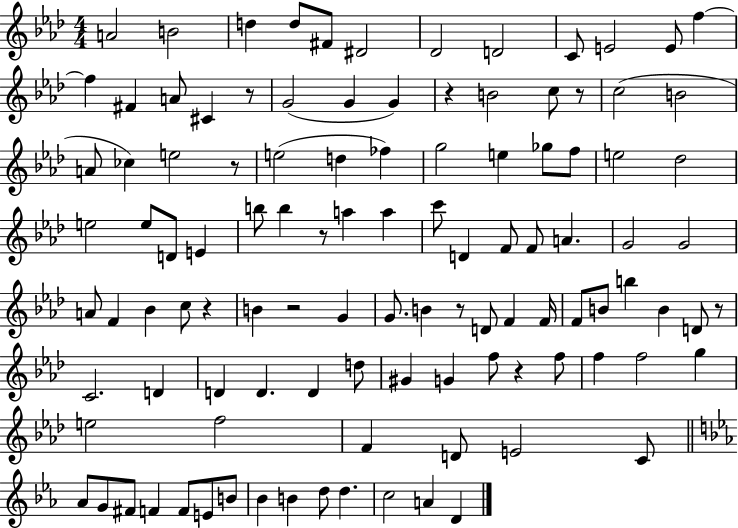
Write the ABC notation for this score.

X:1
T:
M:4/4
L:1/8
K:Ab
=A4 =B4 | =d2 =d ^F ^D4 | D4 =D4 | C =E4 =E f2- |
f2 ^F2 =A ^C2 z | (G4 G2 G2) | z2 =B4 c z | (c4 =B4 |
=A _c2) =e4 z | (=e4 =d2 _f2) | g4 =e2 _g f | =e4 d4 |
=e4 =e =D =E2 | =b =b2 z =a2 =a2 | c' =D2 F F =A3 | G4 G4 |
=A F2 B2 c z2 | =B2 z4 G2 | G3/2 =B2 z =D F2 F/2 | F =B =b2 =B2 =D z |
C6 =D2 | =D2 =D3 =D2 =d | ^G2 =G2 f z2 f | f2 f4 g2 |
=e4 f4 | F2 =D =E4 C ||
K:Eb
A G ^F =F2 =F =E =B | B2 =B2 d d3 | c4 =A2 D2 |]